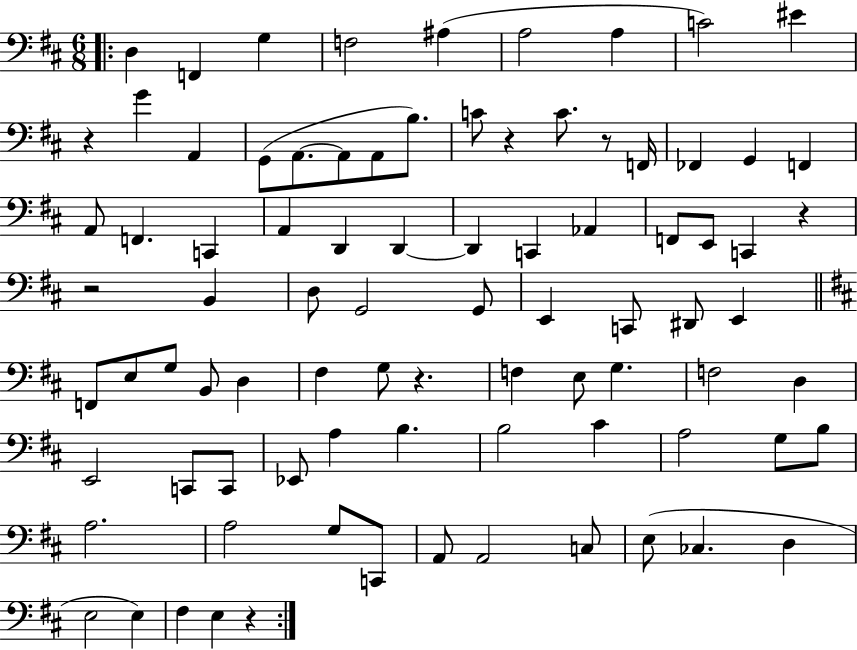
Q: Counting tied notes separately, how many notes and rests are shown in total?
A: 86